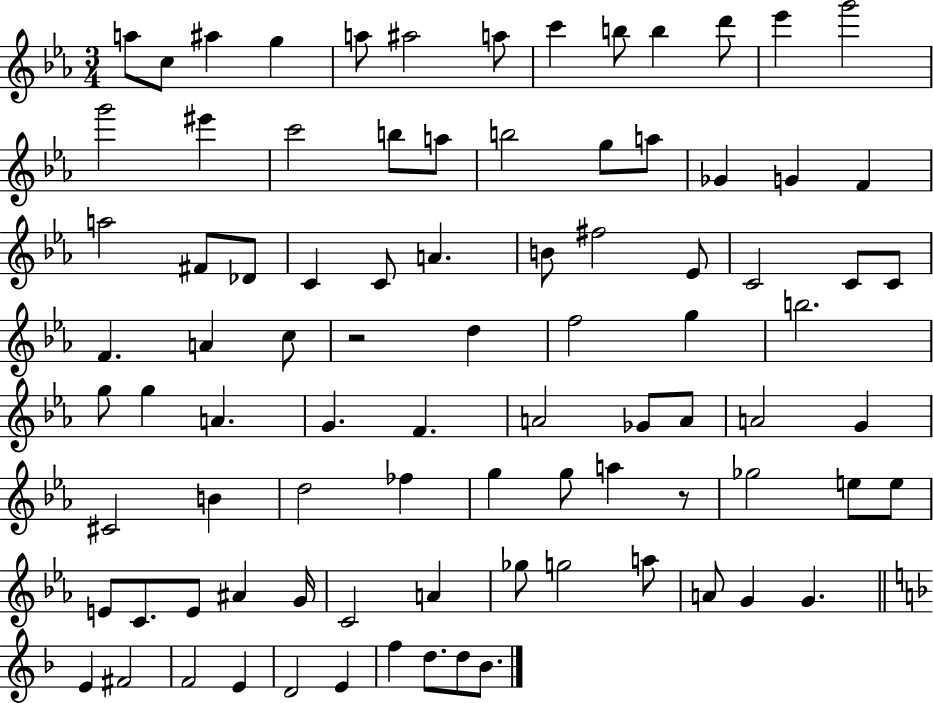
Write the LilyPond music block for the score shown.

{
  \clef treble
  \numericTimeSignature
  \time 3/4
  \key ees \major
  a''8 c''8 ais''4 g''4 | a''8 ais''2 a''8 | c'''4 b''8 b''4 d'''8 | ees'''4 g'''2 | \break g'''2 eis'''4 | c'''2 b''8 a''8 | b''2 g''8 a''8 | ges'4 g'4 f'4 | \break a''2 fis'8 des'8 | c'4 c'8 a'4. | b'8 fis''2 ees'8 | c'2 c'8 c'8 | \break f'4. a'4 c''8 | r2 d''4 | f''2 g''4 | b''2. | \break g''8 g''4 a'4. | g'4. f'4. | a'2 ges'8 a'8 | a'2 g'4 | \break cis'2 b'4 | d''2 fes''4 | g''4 g''8 a''4 r8 | ges''2 e''8 e''8 | \break e'8 c'8. e'8 ais'4 g'16 | c'2 a'4 | ges''8 g''2 a''8 | a'8 g'4 g'4. | \break \bar "||" \break \key f \major e'4 fis'2 | f'2 e'4 | d'2 e'4 | f''4 d''8. d''8 bes'8. | \break \bar "|."
}